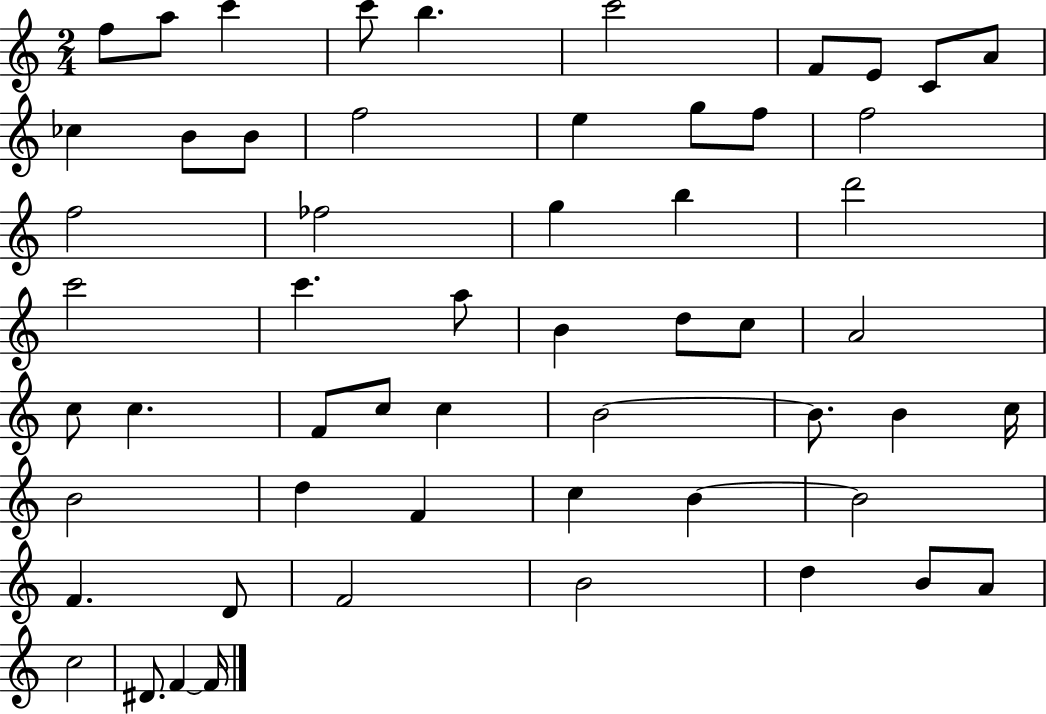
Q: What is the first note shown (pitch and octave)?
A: F5